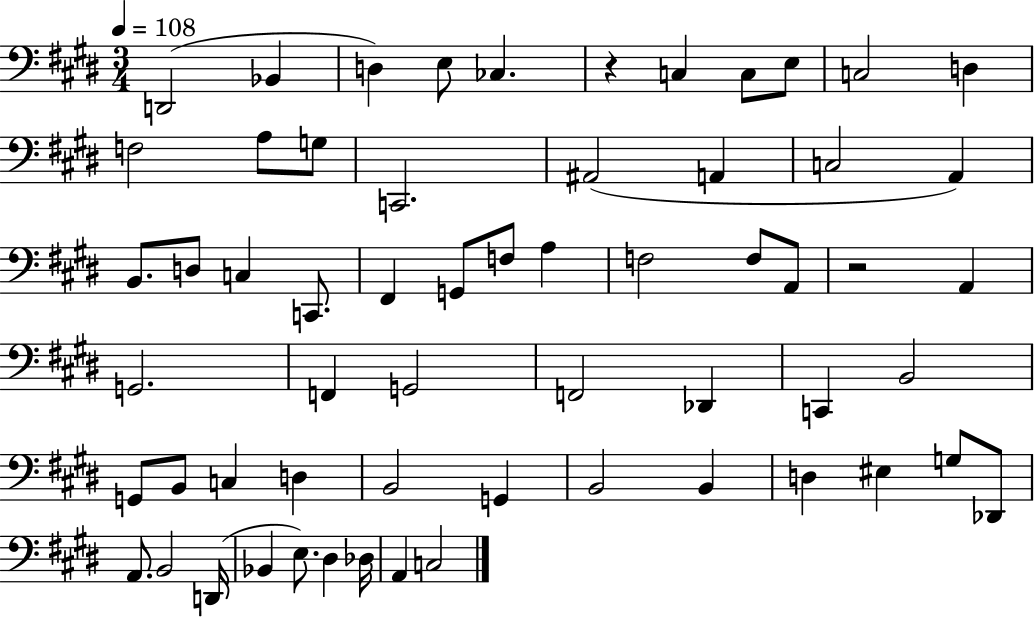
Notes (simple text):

D2/h Bb2/q D3/q E3/e Cb3/q. R/q C3/q C3/e E3/e C3/h D3/q F3/h A3/e G3/e C2/h. A#2/h A2/q C3/h A2/q B2/e. D3/e C3/q C2/e. F#2/q G2/e F3/e A3/q F3/h F3/e A2/e R/h A2/q G2/h. F2/q G2/h F2/h Db2/q C2/q B2/h G2/e B2/e C3/q D3/q B2/h G2/q B2/h B2/q D3/q E#3/q G3/e Db2/e A2/e. B2/h D2/s Bb2/q E3/e. D#3/q Db3/s A2/q C3/h